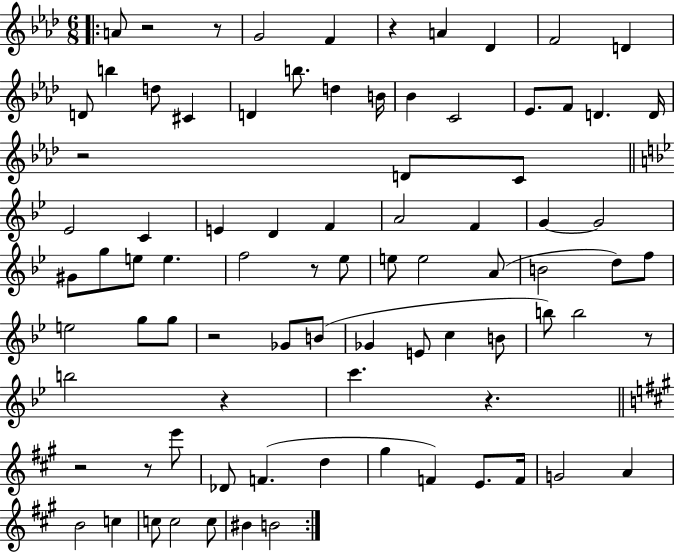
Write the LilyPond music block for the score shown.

{
  \clef treble
  \numericTimeSignature
  \time 6/8
  \key aes \major
  \repeat volta 2 { \bar ".|:" a'8 r2 r8 | g'2 f'4 | r4 a'4 des'4 | f'2 d'4 | \break d'8 b''4 d''8 cis'4 | d'4 b''8. d''4 b'16 | bes'4 c'2 | ees'8. f'8 d'4. d'16 | \break r2 d'8 c'8 | \bar "||" \break \key bes \major ees'2 c'4 | e'4 d'4 f'4 | a'2 f'4 | g'4~ g'2 | \break gis'8 g''8 e''8 e''4. | f''2 r8 ees''8 | e''8 e''2 a'8( | b'2 d''8) f''8 | \break e''2 g''8 g''8 | r2 ges'8 b'8( | ges'4 e'8 c''4 b'8 | b''8) b''2 r8 | \break b''2 r4 | c'''4. r4. | \bar "||" \break \key a \major r2 r8 e'''8 | des'8 f'4.( d''4 | gis''4 f'4) e'8. f'16 | g'2 a'4 | \break b'2 c''4 | c''8 c''2 c''8 | bis'4 b'2 | }
}